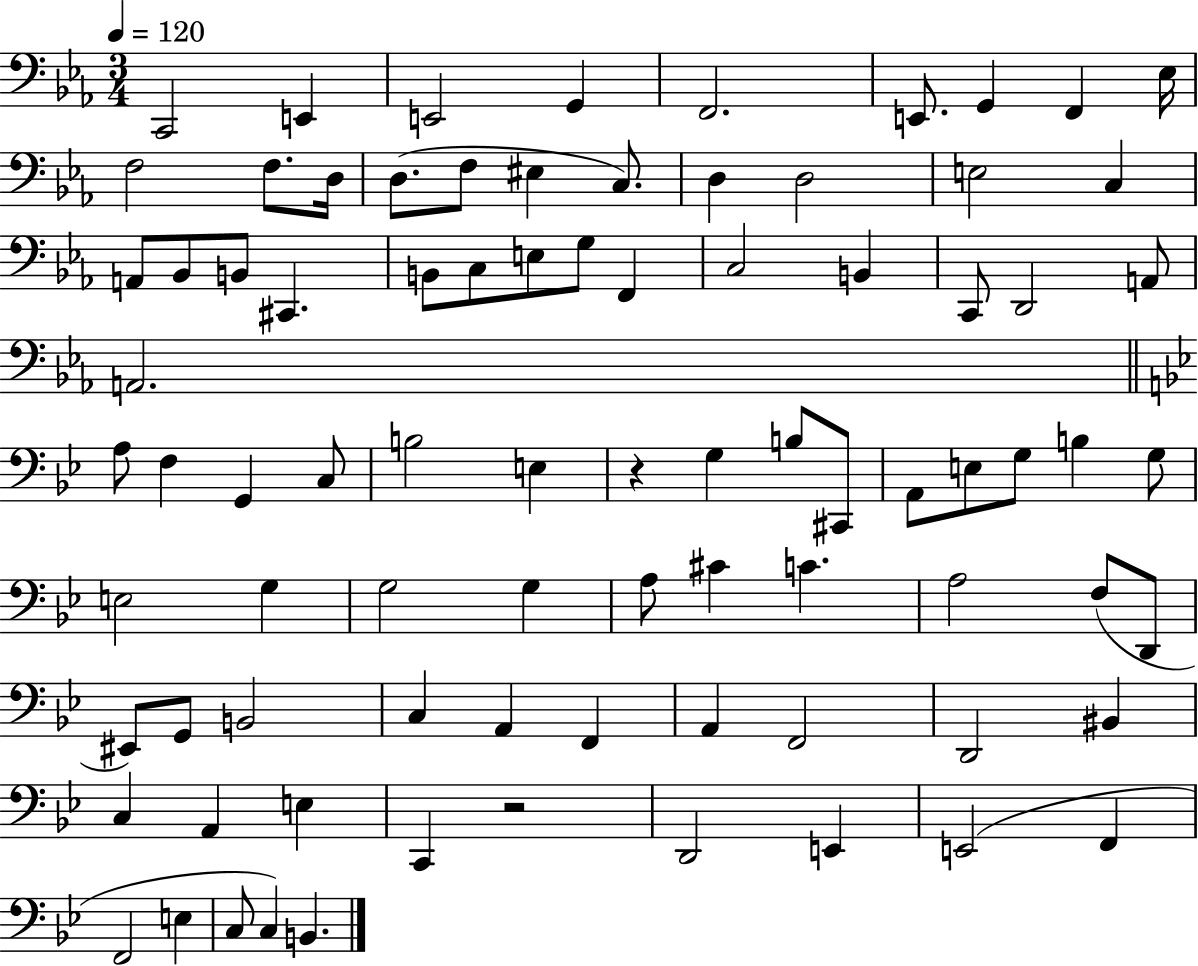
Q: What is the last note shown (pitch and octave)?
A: B2